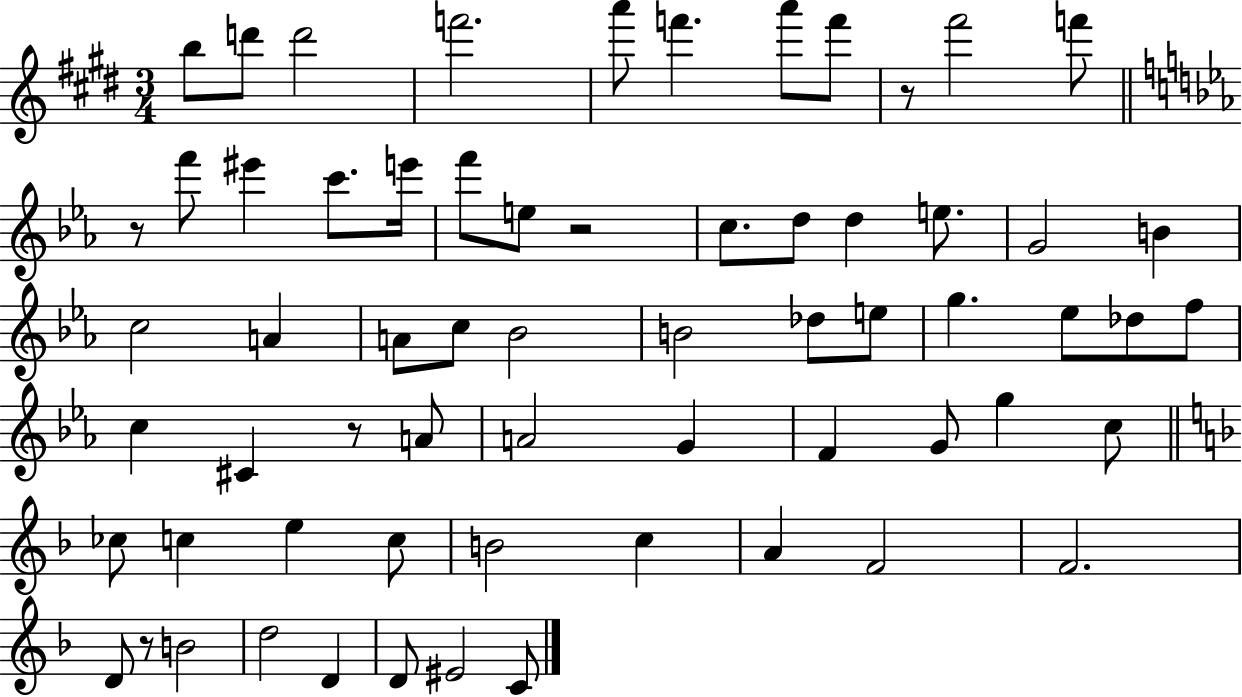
X:1
T:
M:3/4
L:1/8
K:E
b =d' =d'4 | =f'6 | a' =f'3 a' =f' | z f'4 =f' ||
K:Eb
z f' ^e'2 c'3/2 =e'/2 | f' =e z4 | c3/2 d d2 =e3/2 | G4 =B2 |
c4 =A2 | =A c B4 | =B4 _d =e | g3 e _d f |
c2 ^C2 z =A | =A4 G2 | F2 G g2 c ||
K:F
_c =c2 e2 =c | =B4 c2 | A2 F4 | F6 |
D z =B4 | d4 D2 | D ^E4 C |]